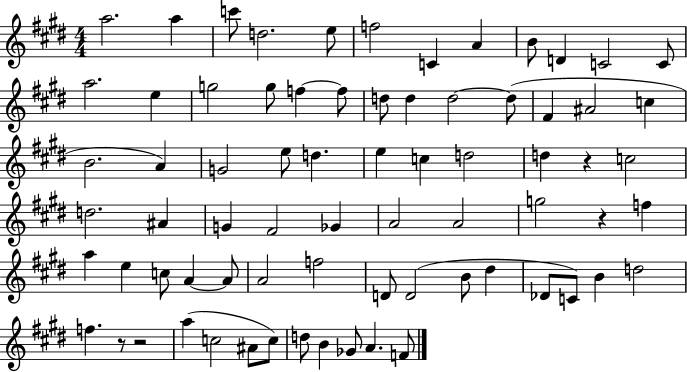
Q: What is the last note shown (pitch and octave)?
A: F4